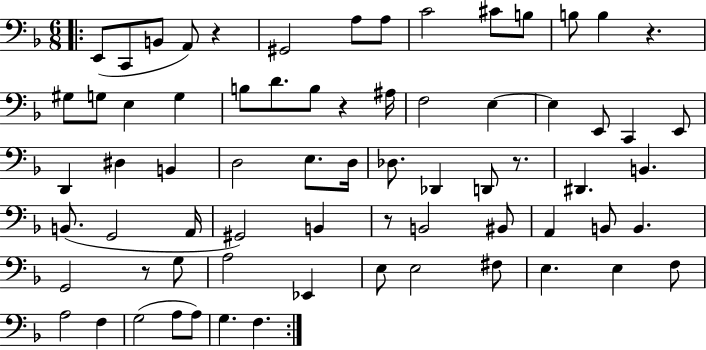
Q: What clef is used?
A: bass